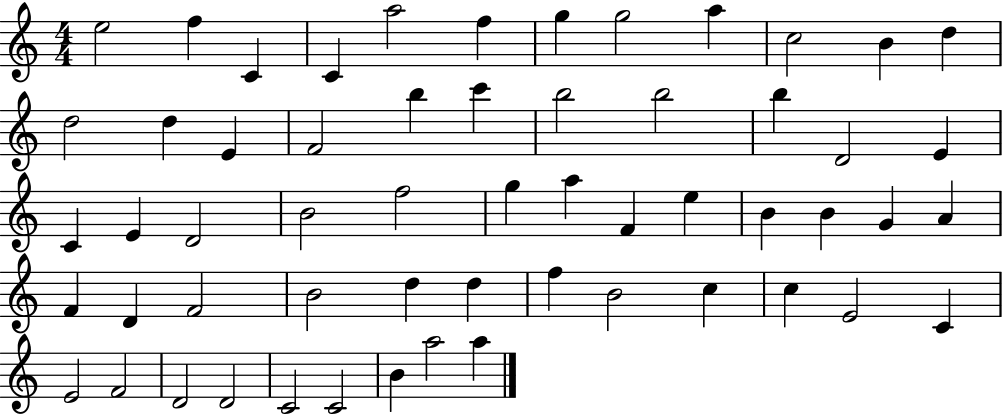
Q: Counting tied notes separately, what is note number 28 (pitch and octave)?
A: F5